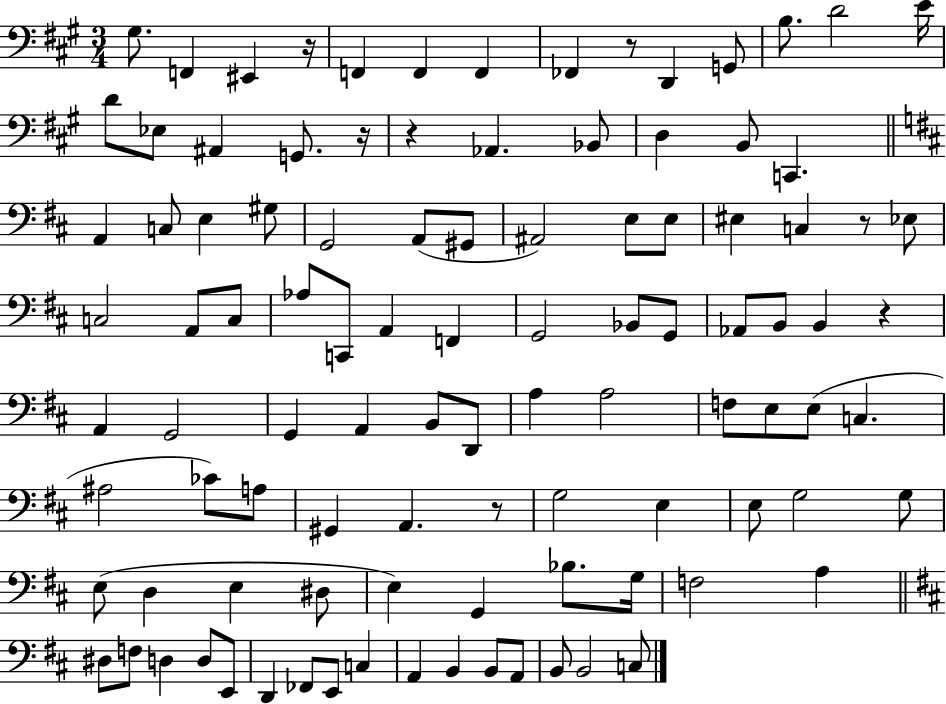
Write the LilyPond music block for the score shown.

{
  \clef bass
  \numericTimeSignature
  \time 3/4
  \key a \major
  gis8. f,4 eis,4 r16 | f,4 f,4 f,4 | fes,4 r8 d,4 g,8 | b8. d'2 e'16 | \break d'8 ees8 ais,4 g,8. r16 | r4 aes,4. bes,8 | d4 b,8 c,4. | \bar "||" \break \key b \minor a,4 c8 e4 gis8 | g,2 a,8( gis,8 | ais,2) e8 e8 | eis4 c4 r8 ees8 | \break c2 a,8 c8 | aes8 c,8 a,4 f,4 | g,2 bes,8 g,8 | aes,8 b,8 b,4 r4 | \break a,4 g,2 | g,4 a,4 b,8 d,8 | a4 a2 | f8 e8 e8( c4. | \break ais2 ces'8) a8 | gis,4 a,4. r8 | g2 e4 | e8 g2 g8 | \break e8( d4 e4 dis8 | e4) g,4 bes8. g16 | f2 a4 | \bar "||" \break \key d \major dis8 f8 d4 d8 e,8 | d,4 fes,8 e,8 c4 | a,4 b,4 b,8 a,8 | b,8 b,2 c8 | \break \bar "|."
}